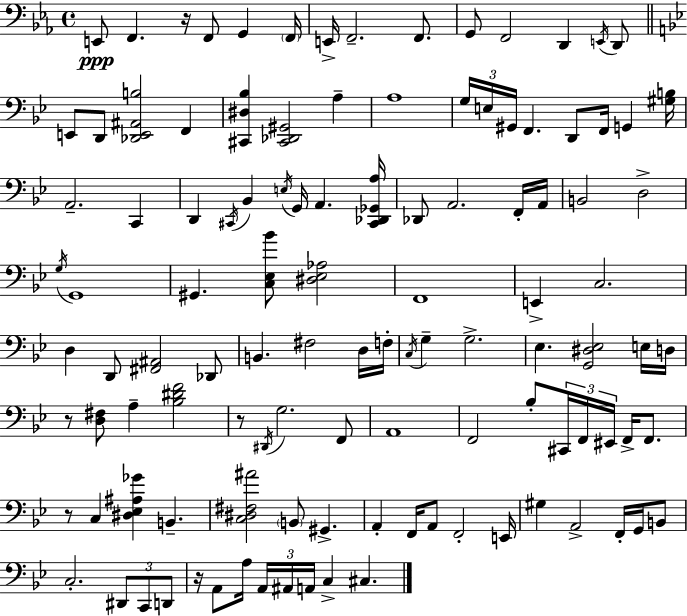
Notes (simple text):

E2/e F2/q. R/s F2/e G2/q F2/s E2/s F2/h. F2/e. G2/e F2/h D2/q {E2/s} D2/e E2/e D2/e [Db2,E2,A#2,B3]/h F2/q [C#2,D#3,Bb3]/q [C#2,Db2,G#2]/h A3/q A3/w 3(G3/s E3/s G#2/s) F2/q. D2/e F2/s G2/q [G#3,B3]/s A2/h. C2/q D2/q {C#2/s} Bb2/q {E3/s} G2/s A2/q. [C#2,Db2,Gb2,A3]/s Db2/e A2/h. F2/s A2/s B2/h D3/h {G3/s} G2/w G#2/q. [C3,Eb3,Bb4]/e [D#3,Eb3,Ab3]/h F2/w E2/q C3/h. D3/q D2/e [F#2,A#2]/h Db2/e B2/q. F#3/h D3/s F3/s {C3/s} G3/q G3/h. Eb3/q. [G2,D#3,Eb3]/h E3/s D3/s R/e [D3,F#3]/e A3/q [Bb3,D#4,F4]/h R/e {D#2/s} G3/h. F2/e A2/w F2/h Bb3/e 3(C#2/s F2/s E#2/s) F2/s F2/e. R/e C3/q [D#3,Eb3,A#3,Gb4]/q B2/q. [C3,D#3,F#3,A#4]/h B2/e G#2/q. A2/q F2/s A2/e F2/h E2/s G#3/q A2/h F2/s G2/s B2/e C3/h. 3(D#2/e C2/e D2/e) R/s A2/e A3/s 3(A2/s A#2/s A2/s) C3/q C#3/q.